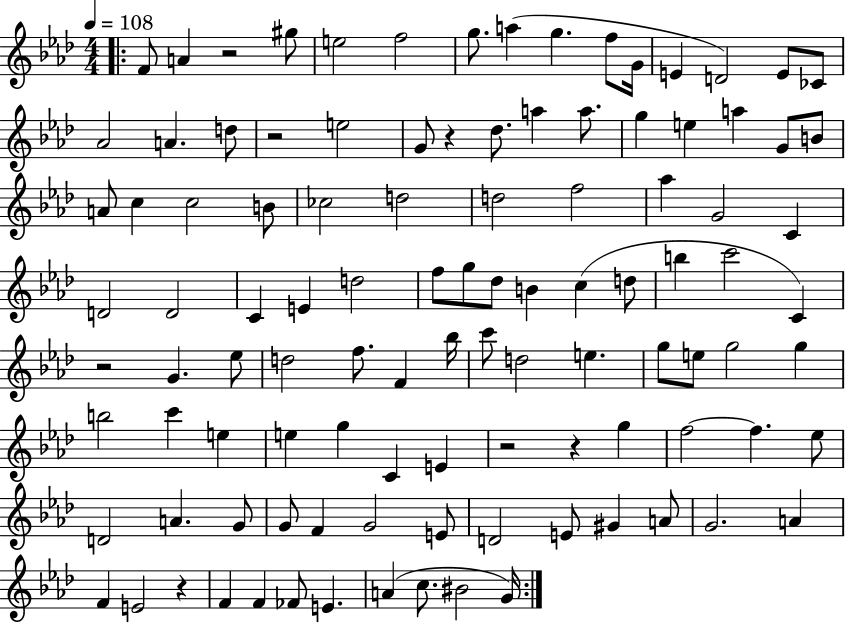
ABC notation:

X:1
T:
M:4/4
L:1/8
Q:1/4=108
K:Ab
|: F =A2 z4 ^g | =e4 f4 | g3/2 (=a2 g3 f G/2 | =E2 =D4) =E _C |
A4 =A3 =d | z4 =e4 | G z2 d3/2 =a2 =a3/2 | g2 =e2 =a2 G =B |
=A c2 c4 =B | _c4 =d4 | =d4 f4 | a2 G4 C2 |
=D4 =D4 | C2 =E2 =d4 | f g d =B2 (c2 =d | =b2 c'4 C2) |
z4 G3 e | =d4 f3/2 F2 b/2 | c' =d4 =e3 | g =e g4 g2 |
=b4 c'2 =e2 | =e2 g2 C2 =E2 | z4 z2 g2 | f4- f3 e |
=D4 =A3 G | G F2 G4 =E | =D4 =E ^G2 =A | G6 =A2 |
F2 =E4 z2 | F2 F2 _F =E3 | (=A2 c3/2 ^B4 G/2) :|